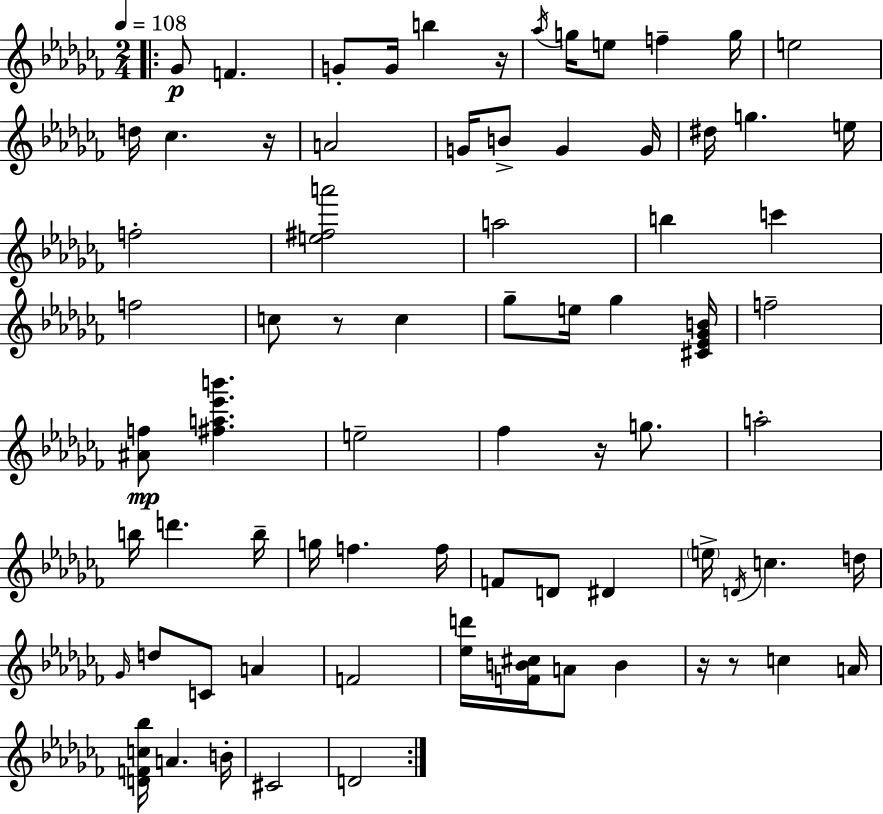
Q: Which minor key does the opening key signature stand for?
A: Ab minor